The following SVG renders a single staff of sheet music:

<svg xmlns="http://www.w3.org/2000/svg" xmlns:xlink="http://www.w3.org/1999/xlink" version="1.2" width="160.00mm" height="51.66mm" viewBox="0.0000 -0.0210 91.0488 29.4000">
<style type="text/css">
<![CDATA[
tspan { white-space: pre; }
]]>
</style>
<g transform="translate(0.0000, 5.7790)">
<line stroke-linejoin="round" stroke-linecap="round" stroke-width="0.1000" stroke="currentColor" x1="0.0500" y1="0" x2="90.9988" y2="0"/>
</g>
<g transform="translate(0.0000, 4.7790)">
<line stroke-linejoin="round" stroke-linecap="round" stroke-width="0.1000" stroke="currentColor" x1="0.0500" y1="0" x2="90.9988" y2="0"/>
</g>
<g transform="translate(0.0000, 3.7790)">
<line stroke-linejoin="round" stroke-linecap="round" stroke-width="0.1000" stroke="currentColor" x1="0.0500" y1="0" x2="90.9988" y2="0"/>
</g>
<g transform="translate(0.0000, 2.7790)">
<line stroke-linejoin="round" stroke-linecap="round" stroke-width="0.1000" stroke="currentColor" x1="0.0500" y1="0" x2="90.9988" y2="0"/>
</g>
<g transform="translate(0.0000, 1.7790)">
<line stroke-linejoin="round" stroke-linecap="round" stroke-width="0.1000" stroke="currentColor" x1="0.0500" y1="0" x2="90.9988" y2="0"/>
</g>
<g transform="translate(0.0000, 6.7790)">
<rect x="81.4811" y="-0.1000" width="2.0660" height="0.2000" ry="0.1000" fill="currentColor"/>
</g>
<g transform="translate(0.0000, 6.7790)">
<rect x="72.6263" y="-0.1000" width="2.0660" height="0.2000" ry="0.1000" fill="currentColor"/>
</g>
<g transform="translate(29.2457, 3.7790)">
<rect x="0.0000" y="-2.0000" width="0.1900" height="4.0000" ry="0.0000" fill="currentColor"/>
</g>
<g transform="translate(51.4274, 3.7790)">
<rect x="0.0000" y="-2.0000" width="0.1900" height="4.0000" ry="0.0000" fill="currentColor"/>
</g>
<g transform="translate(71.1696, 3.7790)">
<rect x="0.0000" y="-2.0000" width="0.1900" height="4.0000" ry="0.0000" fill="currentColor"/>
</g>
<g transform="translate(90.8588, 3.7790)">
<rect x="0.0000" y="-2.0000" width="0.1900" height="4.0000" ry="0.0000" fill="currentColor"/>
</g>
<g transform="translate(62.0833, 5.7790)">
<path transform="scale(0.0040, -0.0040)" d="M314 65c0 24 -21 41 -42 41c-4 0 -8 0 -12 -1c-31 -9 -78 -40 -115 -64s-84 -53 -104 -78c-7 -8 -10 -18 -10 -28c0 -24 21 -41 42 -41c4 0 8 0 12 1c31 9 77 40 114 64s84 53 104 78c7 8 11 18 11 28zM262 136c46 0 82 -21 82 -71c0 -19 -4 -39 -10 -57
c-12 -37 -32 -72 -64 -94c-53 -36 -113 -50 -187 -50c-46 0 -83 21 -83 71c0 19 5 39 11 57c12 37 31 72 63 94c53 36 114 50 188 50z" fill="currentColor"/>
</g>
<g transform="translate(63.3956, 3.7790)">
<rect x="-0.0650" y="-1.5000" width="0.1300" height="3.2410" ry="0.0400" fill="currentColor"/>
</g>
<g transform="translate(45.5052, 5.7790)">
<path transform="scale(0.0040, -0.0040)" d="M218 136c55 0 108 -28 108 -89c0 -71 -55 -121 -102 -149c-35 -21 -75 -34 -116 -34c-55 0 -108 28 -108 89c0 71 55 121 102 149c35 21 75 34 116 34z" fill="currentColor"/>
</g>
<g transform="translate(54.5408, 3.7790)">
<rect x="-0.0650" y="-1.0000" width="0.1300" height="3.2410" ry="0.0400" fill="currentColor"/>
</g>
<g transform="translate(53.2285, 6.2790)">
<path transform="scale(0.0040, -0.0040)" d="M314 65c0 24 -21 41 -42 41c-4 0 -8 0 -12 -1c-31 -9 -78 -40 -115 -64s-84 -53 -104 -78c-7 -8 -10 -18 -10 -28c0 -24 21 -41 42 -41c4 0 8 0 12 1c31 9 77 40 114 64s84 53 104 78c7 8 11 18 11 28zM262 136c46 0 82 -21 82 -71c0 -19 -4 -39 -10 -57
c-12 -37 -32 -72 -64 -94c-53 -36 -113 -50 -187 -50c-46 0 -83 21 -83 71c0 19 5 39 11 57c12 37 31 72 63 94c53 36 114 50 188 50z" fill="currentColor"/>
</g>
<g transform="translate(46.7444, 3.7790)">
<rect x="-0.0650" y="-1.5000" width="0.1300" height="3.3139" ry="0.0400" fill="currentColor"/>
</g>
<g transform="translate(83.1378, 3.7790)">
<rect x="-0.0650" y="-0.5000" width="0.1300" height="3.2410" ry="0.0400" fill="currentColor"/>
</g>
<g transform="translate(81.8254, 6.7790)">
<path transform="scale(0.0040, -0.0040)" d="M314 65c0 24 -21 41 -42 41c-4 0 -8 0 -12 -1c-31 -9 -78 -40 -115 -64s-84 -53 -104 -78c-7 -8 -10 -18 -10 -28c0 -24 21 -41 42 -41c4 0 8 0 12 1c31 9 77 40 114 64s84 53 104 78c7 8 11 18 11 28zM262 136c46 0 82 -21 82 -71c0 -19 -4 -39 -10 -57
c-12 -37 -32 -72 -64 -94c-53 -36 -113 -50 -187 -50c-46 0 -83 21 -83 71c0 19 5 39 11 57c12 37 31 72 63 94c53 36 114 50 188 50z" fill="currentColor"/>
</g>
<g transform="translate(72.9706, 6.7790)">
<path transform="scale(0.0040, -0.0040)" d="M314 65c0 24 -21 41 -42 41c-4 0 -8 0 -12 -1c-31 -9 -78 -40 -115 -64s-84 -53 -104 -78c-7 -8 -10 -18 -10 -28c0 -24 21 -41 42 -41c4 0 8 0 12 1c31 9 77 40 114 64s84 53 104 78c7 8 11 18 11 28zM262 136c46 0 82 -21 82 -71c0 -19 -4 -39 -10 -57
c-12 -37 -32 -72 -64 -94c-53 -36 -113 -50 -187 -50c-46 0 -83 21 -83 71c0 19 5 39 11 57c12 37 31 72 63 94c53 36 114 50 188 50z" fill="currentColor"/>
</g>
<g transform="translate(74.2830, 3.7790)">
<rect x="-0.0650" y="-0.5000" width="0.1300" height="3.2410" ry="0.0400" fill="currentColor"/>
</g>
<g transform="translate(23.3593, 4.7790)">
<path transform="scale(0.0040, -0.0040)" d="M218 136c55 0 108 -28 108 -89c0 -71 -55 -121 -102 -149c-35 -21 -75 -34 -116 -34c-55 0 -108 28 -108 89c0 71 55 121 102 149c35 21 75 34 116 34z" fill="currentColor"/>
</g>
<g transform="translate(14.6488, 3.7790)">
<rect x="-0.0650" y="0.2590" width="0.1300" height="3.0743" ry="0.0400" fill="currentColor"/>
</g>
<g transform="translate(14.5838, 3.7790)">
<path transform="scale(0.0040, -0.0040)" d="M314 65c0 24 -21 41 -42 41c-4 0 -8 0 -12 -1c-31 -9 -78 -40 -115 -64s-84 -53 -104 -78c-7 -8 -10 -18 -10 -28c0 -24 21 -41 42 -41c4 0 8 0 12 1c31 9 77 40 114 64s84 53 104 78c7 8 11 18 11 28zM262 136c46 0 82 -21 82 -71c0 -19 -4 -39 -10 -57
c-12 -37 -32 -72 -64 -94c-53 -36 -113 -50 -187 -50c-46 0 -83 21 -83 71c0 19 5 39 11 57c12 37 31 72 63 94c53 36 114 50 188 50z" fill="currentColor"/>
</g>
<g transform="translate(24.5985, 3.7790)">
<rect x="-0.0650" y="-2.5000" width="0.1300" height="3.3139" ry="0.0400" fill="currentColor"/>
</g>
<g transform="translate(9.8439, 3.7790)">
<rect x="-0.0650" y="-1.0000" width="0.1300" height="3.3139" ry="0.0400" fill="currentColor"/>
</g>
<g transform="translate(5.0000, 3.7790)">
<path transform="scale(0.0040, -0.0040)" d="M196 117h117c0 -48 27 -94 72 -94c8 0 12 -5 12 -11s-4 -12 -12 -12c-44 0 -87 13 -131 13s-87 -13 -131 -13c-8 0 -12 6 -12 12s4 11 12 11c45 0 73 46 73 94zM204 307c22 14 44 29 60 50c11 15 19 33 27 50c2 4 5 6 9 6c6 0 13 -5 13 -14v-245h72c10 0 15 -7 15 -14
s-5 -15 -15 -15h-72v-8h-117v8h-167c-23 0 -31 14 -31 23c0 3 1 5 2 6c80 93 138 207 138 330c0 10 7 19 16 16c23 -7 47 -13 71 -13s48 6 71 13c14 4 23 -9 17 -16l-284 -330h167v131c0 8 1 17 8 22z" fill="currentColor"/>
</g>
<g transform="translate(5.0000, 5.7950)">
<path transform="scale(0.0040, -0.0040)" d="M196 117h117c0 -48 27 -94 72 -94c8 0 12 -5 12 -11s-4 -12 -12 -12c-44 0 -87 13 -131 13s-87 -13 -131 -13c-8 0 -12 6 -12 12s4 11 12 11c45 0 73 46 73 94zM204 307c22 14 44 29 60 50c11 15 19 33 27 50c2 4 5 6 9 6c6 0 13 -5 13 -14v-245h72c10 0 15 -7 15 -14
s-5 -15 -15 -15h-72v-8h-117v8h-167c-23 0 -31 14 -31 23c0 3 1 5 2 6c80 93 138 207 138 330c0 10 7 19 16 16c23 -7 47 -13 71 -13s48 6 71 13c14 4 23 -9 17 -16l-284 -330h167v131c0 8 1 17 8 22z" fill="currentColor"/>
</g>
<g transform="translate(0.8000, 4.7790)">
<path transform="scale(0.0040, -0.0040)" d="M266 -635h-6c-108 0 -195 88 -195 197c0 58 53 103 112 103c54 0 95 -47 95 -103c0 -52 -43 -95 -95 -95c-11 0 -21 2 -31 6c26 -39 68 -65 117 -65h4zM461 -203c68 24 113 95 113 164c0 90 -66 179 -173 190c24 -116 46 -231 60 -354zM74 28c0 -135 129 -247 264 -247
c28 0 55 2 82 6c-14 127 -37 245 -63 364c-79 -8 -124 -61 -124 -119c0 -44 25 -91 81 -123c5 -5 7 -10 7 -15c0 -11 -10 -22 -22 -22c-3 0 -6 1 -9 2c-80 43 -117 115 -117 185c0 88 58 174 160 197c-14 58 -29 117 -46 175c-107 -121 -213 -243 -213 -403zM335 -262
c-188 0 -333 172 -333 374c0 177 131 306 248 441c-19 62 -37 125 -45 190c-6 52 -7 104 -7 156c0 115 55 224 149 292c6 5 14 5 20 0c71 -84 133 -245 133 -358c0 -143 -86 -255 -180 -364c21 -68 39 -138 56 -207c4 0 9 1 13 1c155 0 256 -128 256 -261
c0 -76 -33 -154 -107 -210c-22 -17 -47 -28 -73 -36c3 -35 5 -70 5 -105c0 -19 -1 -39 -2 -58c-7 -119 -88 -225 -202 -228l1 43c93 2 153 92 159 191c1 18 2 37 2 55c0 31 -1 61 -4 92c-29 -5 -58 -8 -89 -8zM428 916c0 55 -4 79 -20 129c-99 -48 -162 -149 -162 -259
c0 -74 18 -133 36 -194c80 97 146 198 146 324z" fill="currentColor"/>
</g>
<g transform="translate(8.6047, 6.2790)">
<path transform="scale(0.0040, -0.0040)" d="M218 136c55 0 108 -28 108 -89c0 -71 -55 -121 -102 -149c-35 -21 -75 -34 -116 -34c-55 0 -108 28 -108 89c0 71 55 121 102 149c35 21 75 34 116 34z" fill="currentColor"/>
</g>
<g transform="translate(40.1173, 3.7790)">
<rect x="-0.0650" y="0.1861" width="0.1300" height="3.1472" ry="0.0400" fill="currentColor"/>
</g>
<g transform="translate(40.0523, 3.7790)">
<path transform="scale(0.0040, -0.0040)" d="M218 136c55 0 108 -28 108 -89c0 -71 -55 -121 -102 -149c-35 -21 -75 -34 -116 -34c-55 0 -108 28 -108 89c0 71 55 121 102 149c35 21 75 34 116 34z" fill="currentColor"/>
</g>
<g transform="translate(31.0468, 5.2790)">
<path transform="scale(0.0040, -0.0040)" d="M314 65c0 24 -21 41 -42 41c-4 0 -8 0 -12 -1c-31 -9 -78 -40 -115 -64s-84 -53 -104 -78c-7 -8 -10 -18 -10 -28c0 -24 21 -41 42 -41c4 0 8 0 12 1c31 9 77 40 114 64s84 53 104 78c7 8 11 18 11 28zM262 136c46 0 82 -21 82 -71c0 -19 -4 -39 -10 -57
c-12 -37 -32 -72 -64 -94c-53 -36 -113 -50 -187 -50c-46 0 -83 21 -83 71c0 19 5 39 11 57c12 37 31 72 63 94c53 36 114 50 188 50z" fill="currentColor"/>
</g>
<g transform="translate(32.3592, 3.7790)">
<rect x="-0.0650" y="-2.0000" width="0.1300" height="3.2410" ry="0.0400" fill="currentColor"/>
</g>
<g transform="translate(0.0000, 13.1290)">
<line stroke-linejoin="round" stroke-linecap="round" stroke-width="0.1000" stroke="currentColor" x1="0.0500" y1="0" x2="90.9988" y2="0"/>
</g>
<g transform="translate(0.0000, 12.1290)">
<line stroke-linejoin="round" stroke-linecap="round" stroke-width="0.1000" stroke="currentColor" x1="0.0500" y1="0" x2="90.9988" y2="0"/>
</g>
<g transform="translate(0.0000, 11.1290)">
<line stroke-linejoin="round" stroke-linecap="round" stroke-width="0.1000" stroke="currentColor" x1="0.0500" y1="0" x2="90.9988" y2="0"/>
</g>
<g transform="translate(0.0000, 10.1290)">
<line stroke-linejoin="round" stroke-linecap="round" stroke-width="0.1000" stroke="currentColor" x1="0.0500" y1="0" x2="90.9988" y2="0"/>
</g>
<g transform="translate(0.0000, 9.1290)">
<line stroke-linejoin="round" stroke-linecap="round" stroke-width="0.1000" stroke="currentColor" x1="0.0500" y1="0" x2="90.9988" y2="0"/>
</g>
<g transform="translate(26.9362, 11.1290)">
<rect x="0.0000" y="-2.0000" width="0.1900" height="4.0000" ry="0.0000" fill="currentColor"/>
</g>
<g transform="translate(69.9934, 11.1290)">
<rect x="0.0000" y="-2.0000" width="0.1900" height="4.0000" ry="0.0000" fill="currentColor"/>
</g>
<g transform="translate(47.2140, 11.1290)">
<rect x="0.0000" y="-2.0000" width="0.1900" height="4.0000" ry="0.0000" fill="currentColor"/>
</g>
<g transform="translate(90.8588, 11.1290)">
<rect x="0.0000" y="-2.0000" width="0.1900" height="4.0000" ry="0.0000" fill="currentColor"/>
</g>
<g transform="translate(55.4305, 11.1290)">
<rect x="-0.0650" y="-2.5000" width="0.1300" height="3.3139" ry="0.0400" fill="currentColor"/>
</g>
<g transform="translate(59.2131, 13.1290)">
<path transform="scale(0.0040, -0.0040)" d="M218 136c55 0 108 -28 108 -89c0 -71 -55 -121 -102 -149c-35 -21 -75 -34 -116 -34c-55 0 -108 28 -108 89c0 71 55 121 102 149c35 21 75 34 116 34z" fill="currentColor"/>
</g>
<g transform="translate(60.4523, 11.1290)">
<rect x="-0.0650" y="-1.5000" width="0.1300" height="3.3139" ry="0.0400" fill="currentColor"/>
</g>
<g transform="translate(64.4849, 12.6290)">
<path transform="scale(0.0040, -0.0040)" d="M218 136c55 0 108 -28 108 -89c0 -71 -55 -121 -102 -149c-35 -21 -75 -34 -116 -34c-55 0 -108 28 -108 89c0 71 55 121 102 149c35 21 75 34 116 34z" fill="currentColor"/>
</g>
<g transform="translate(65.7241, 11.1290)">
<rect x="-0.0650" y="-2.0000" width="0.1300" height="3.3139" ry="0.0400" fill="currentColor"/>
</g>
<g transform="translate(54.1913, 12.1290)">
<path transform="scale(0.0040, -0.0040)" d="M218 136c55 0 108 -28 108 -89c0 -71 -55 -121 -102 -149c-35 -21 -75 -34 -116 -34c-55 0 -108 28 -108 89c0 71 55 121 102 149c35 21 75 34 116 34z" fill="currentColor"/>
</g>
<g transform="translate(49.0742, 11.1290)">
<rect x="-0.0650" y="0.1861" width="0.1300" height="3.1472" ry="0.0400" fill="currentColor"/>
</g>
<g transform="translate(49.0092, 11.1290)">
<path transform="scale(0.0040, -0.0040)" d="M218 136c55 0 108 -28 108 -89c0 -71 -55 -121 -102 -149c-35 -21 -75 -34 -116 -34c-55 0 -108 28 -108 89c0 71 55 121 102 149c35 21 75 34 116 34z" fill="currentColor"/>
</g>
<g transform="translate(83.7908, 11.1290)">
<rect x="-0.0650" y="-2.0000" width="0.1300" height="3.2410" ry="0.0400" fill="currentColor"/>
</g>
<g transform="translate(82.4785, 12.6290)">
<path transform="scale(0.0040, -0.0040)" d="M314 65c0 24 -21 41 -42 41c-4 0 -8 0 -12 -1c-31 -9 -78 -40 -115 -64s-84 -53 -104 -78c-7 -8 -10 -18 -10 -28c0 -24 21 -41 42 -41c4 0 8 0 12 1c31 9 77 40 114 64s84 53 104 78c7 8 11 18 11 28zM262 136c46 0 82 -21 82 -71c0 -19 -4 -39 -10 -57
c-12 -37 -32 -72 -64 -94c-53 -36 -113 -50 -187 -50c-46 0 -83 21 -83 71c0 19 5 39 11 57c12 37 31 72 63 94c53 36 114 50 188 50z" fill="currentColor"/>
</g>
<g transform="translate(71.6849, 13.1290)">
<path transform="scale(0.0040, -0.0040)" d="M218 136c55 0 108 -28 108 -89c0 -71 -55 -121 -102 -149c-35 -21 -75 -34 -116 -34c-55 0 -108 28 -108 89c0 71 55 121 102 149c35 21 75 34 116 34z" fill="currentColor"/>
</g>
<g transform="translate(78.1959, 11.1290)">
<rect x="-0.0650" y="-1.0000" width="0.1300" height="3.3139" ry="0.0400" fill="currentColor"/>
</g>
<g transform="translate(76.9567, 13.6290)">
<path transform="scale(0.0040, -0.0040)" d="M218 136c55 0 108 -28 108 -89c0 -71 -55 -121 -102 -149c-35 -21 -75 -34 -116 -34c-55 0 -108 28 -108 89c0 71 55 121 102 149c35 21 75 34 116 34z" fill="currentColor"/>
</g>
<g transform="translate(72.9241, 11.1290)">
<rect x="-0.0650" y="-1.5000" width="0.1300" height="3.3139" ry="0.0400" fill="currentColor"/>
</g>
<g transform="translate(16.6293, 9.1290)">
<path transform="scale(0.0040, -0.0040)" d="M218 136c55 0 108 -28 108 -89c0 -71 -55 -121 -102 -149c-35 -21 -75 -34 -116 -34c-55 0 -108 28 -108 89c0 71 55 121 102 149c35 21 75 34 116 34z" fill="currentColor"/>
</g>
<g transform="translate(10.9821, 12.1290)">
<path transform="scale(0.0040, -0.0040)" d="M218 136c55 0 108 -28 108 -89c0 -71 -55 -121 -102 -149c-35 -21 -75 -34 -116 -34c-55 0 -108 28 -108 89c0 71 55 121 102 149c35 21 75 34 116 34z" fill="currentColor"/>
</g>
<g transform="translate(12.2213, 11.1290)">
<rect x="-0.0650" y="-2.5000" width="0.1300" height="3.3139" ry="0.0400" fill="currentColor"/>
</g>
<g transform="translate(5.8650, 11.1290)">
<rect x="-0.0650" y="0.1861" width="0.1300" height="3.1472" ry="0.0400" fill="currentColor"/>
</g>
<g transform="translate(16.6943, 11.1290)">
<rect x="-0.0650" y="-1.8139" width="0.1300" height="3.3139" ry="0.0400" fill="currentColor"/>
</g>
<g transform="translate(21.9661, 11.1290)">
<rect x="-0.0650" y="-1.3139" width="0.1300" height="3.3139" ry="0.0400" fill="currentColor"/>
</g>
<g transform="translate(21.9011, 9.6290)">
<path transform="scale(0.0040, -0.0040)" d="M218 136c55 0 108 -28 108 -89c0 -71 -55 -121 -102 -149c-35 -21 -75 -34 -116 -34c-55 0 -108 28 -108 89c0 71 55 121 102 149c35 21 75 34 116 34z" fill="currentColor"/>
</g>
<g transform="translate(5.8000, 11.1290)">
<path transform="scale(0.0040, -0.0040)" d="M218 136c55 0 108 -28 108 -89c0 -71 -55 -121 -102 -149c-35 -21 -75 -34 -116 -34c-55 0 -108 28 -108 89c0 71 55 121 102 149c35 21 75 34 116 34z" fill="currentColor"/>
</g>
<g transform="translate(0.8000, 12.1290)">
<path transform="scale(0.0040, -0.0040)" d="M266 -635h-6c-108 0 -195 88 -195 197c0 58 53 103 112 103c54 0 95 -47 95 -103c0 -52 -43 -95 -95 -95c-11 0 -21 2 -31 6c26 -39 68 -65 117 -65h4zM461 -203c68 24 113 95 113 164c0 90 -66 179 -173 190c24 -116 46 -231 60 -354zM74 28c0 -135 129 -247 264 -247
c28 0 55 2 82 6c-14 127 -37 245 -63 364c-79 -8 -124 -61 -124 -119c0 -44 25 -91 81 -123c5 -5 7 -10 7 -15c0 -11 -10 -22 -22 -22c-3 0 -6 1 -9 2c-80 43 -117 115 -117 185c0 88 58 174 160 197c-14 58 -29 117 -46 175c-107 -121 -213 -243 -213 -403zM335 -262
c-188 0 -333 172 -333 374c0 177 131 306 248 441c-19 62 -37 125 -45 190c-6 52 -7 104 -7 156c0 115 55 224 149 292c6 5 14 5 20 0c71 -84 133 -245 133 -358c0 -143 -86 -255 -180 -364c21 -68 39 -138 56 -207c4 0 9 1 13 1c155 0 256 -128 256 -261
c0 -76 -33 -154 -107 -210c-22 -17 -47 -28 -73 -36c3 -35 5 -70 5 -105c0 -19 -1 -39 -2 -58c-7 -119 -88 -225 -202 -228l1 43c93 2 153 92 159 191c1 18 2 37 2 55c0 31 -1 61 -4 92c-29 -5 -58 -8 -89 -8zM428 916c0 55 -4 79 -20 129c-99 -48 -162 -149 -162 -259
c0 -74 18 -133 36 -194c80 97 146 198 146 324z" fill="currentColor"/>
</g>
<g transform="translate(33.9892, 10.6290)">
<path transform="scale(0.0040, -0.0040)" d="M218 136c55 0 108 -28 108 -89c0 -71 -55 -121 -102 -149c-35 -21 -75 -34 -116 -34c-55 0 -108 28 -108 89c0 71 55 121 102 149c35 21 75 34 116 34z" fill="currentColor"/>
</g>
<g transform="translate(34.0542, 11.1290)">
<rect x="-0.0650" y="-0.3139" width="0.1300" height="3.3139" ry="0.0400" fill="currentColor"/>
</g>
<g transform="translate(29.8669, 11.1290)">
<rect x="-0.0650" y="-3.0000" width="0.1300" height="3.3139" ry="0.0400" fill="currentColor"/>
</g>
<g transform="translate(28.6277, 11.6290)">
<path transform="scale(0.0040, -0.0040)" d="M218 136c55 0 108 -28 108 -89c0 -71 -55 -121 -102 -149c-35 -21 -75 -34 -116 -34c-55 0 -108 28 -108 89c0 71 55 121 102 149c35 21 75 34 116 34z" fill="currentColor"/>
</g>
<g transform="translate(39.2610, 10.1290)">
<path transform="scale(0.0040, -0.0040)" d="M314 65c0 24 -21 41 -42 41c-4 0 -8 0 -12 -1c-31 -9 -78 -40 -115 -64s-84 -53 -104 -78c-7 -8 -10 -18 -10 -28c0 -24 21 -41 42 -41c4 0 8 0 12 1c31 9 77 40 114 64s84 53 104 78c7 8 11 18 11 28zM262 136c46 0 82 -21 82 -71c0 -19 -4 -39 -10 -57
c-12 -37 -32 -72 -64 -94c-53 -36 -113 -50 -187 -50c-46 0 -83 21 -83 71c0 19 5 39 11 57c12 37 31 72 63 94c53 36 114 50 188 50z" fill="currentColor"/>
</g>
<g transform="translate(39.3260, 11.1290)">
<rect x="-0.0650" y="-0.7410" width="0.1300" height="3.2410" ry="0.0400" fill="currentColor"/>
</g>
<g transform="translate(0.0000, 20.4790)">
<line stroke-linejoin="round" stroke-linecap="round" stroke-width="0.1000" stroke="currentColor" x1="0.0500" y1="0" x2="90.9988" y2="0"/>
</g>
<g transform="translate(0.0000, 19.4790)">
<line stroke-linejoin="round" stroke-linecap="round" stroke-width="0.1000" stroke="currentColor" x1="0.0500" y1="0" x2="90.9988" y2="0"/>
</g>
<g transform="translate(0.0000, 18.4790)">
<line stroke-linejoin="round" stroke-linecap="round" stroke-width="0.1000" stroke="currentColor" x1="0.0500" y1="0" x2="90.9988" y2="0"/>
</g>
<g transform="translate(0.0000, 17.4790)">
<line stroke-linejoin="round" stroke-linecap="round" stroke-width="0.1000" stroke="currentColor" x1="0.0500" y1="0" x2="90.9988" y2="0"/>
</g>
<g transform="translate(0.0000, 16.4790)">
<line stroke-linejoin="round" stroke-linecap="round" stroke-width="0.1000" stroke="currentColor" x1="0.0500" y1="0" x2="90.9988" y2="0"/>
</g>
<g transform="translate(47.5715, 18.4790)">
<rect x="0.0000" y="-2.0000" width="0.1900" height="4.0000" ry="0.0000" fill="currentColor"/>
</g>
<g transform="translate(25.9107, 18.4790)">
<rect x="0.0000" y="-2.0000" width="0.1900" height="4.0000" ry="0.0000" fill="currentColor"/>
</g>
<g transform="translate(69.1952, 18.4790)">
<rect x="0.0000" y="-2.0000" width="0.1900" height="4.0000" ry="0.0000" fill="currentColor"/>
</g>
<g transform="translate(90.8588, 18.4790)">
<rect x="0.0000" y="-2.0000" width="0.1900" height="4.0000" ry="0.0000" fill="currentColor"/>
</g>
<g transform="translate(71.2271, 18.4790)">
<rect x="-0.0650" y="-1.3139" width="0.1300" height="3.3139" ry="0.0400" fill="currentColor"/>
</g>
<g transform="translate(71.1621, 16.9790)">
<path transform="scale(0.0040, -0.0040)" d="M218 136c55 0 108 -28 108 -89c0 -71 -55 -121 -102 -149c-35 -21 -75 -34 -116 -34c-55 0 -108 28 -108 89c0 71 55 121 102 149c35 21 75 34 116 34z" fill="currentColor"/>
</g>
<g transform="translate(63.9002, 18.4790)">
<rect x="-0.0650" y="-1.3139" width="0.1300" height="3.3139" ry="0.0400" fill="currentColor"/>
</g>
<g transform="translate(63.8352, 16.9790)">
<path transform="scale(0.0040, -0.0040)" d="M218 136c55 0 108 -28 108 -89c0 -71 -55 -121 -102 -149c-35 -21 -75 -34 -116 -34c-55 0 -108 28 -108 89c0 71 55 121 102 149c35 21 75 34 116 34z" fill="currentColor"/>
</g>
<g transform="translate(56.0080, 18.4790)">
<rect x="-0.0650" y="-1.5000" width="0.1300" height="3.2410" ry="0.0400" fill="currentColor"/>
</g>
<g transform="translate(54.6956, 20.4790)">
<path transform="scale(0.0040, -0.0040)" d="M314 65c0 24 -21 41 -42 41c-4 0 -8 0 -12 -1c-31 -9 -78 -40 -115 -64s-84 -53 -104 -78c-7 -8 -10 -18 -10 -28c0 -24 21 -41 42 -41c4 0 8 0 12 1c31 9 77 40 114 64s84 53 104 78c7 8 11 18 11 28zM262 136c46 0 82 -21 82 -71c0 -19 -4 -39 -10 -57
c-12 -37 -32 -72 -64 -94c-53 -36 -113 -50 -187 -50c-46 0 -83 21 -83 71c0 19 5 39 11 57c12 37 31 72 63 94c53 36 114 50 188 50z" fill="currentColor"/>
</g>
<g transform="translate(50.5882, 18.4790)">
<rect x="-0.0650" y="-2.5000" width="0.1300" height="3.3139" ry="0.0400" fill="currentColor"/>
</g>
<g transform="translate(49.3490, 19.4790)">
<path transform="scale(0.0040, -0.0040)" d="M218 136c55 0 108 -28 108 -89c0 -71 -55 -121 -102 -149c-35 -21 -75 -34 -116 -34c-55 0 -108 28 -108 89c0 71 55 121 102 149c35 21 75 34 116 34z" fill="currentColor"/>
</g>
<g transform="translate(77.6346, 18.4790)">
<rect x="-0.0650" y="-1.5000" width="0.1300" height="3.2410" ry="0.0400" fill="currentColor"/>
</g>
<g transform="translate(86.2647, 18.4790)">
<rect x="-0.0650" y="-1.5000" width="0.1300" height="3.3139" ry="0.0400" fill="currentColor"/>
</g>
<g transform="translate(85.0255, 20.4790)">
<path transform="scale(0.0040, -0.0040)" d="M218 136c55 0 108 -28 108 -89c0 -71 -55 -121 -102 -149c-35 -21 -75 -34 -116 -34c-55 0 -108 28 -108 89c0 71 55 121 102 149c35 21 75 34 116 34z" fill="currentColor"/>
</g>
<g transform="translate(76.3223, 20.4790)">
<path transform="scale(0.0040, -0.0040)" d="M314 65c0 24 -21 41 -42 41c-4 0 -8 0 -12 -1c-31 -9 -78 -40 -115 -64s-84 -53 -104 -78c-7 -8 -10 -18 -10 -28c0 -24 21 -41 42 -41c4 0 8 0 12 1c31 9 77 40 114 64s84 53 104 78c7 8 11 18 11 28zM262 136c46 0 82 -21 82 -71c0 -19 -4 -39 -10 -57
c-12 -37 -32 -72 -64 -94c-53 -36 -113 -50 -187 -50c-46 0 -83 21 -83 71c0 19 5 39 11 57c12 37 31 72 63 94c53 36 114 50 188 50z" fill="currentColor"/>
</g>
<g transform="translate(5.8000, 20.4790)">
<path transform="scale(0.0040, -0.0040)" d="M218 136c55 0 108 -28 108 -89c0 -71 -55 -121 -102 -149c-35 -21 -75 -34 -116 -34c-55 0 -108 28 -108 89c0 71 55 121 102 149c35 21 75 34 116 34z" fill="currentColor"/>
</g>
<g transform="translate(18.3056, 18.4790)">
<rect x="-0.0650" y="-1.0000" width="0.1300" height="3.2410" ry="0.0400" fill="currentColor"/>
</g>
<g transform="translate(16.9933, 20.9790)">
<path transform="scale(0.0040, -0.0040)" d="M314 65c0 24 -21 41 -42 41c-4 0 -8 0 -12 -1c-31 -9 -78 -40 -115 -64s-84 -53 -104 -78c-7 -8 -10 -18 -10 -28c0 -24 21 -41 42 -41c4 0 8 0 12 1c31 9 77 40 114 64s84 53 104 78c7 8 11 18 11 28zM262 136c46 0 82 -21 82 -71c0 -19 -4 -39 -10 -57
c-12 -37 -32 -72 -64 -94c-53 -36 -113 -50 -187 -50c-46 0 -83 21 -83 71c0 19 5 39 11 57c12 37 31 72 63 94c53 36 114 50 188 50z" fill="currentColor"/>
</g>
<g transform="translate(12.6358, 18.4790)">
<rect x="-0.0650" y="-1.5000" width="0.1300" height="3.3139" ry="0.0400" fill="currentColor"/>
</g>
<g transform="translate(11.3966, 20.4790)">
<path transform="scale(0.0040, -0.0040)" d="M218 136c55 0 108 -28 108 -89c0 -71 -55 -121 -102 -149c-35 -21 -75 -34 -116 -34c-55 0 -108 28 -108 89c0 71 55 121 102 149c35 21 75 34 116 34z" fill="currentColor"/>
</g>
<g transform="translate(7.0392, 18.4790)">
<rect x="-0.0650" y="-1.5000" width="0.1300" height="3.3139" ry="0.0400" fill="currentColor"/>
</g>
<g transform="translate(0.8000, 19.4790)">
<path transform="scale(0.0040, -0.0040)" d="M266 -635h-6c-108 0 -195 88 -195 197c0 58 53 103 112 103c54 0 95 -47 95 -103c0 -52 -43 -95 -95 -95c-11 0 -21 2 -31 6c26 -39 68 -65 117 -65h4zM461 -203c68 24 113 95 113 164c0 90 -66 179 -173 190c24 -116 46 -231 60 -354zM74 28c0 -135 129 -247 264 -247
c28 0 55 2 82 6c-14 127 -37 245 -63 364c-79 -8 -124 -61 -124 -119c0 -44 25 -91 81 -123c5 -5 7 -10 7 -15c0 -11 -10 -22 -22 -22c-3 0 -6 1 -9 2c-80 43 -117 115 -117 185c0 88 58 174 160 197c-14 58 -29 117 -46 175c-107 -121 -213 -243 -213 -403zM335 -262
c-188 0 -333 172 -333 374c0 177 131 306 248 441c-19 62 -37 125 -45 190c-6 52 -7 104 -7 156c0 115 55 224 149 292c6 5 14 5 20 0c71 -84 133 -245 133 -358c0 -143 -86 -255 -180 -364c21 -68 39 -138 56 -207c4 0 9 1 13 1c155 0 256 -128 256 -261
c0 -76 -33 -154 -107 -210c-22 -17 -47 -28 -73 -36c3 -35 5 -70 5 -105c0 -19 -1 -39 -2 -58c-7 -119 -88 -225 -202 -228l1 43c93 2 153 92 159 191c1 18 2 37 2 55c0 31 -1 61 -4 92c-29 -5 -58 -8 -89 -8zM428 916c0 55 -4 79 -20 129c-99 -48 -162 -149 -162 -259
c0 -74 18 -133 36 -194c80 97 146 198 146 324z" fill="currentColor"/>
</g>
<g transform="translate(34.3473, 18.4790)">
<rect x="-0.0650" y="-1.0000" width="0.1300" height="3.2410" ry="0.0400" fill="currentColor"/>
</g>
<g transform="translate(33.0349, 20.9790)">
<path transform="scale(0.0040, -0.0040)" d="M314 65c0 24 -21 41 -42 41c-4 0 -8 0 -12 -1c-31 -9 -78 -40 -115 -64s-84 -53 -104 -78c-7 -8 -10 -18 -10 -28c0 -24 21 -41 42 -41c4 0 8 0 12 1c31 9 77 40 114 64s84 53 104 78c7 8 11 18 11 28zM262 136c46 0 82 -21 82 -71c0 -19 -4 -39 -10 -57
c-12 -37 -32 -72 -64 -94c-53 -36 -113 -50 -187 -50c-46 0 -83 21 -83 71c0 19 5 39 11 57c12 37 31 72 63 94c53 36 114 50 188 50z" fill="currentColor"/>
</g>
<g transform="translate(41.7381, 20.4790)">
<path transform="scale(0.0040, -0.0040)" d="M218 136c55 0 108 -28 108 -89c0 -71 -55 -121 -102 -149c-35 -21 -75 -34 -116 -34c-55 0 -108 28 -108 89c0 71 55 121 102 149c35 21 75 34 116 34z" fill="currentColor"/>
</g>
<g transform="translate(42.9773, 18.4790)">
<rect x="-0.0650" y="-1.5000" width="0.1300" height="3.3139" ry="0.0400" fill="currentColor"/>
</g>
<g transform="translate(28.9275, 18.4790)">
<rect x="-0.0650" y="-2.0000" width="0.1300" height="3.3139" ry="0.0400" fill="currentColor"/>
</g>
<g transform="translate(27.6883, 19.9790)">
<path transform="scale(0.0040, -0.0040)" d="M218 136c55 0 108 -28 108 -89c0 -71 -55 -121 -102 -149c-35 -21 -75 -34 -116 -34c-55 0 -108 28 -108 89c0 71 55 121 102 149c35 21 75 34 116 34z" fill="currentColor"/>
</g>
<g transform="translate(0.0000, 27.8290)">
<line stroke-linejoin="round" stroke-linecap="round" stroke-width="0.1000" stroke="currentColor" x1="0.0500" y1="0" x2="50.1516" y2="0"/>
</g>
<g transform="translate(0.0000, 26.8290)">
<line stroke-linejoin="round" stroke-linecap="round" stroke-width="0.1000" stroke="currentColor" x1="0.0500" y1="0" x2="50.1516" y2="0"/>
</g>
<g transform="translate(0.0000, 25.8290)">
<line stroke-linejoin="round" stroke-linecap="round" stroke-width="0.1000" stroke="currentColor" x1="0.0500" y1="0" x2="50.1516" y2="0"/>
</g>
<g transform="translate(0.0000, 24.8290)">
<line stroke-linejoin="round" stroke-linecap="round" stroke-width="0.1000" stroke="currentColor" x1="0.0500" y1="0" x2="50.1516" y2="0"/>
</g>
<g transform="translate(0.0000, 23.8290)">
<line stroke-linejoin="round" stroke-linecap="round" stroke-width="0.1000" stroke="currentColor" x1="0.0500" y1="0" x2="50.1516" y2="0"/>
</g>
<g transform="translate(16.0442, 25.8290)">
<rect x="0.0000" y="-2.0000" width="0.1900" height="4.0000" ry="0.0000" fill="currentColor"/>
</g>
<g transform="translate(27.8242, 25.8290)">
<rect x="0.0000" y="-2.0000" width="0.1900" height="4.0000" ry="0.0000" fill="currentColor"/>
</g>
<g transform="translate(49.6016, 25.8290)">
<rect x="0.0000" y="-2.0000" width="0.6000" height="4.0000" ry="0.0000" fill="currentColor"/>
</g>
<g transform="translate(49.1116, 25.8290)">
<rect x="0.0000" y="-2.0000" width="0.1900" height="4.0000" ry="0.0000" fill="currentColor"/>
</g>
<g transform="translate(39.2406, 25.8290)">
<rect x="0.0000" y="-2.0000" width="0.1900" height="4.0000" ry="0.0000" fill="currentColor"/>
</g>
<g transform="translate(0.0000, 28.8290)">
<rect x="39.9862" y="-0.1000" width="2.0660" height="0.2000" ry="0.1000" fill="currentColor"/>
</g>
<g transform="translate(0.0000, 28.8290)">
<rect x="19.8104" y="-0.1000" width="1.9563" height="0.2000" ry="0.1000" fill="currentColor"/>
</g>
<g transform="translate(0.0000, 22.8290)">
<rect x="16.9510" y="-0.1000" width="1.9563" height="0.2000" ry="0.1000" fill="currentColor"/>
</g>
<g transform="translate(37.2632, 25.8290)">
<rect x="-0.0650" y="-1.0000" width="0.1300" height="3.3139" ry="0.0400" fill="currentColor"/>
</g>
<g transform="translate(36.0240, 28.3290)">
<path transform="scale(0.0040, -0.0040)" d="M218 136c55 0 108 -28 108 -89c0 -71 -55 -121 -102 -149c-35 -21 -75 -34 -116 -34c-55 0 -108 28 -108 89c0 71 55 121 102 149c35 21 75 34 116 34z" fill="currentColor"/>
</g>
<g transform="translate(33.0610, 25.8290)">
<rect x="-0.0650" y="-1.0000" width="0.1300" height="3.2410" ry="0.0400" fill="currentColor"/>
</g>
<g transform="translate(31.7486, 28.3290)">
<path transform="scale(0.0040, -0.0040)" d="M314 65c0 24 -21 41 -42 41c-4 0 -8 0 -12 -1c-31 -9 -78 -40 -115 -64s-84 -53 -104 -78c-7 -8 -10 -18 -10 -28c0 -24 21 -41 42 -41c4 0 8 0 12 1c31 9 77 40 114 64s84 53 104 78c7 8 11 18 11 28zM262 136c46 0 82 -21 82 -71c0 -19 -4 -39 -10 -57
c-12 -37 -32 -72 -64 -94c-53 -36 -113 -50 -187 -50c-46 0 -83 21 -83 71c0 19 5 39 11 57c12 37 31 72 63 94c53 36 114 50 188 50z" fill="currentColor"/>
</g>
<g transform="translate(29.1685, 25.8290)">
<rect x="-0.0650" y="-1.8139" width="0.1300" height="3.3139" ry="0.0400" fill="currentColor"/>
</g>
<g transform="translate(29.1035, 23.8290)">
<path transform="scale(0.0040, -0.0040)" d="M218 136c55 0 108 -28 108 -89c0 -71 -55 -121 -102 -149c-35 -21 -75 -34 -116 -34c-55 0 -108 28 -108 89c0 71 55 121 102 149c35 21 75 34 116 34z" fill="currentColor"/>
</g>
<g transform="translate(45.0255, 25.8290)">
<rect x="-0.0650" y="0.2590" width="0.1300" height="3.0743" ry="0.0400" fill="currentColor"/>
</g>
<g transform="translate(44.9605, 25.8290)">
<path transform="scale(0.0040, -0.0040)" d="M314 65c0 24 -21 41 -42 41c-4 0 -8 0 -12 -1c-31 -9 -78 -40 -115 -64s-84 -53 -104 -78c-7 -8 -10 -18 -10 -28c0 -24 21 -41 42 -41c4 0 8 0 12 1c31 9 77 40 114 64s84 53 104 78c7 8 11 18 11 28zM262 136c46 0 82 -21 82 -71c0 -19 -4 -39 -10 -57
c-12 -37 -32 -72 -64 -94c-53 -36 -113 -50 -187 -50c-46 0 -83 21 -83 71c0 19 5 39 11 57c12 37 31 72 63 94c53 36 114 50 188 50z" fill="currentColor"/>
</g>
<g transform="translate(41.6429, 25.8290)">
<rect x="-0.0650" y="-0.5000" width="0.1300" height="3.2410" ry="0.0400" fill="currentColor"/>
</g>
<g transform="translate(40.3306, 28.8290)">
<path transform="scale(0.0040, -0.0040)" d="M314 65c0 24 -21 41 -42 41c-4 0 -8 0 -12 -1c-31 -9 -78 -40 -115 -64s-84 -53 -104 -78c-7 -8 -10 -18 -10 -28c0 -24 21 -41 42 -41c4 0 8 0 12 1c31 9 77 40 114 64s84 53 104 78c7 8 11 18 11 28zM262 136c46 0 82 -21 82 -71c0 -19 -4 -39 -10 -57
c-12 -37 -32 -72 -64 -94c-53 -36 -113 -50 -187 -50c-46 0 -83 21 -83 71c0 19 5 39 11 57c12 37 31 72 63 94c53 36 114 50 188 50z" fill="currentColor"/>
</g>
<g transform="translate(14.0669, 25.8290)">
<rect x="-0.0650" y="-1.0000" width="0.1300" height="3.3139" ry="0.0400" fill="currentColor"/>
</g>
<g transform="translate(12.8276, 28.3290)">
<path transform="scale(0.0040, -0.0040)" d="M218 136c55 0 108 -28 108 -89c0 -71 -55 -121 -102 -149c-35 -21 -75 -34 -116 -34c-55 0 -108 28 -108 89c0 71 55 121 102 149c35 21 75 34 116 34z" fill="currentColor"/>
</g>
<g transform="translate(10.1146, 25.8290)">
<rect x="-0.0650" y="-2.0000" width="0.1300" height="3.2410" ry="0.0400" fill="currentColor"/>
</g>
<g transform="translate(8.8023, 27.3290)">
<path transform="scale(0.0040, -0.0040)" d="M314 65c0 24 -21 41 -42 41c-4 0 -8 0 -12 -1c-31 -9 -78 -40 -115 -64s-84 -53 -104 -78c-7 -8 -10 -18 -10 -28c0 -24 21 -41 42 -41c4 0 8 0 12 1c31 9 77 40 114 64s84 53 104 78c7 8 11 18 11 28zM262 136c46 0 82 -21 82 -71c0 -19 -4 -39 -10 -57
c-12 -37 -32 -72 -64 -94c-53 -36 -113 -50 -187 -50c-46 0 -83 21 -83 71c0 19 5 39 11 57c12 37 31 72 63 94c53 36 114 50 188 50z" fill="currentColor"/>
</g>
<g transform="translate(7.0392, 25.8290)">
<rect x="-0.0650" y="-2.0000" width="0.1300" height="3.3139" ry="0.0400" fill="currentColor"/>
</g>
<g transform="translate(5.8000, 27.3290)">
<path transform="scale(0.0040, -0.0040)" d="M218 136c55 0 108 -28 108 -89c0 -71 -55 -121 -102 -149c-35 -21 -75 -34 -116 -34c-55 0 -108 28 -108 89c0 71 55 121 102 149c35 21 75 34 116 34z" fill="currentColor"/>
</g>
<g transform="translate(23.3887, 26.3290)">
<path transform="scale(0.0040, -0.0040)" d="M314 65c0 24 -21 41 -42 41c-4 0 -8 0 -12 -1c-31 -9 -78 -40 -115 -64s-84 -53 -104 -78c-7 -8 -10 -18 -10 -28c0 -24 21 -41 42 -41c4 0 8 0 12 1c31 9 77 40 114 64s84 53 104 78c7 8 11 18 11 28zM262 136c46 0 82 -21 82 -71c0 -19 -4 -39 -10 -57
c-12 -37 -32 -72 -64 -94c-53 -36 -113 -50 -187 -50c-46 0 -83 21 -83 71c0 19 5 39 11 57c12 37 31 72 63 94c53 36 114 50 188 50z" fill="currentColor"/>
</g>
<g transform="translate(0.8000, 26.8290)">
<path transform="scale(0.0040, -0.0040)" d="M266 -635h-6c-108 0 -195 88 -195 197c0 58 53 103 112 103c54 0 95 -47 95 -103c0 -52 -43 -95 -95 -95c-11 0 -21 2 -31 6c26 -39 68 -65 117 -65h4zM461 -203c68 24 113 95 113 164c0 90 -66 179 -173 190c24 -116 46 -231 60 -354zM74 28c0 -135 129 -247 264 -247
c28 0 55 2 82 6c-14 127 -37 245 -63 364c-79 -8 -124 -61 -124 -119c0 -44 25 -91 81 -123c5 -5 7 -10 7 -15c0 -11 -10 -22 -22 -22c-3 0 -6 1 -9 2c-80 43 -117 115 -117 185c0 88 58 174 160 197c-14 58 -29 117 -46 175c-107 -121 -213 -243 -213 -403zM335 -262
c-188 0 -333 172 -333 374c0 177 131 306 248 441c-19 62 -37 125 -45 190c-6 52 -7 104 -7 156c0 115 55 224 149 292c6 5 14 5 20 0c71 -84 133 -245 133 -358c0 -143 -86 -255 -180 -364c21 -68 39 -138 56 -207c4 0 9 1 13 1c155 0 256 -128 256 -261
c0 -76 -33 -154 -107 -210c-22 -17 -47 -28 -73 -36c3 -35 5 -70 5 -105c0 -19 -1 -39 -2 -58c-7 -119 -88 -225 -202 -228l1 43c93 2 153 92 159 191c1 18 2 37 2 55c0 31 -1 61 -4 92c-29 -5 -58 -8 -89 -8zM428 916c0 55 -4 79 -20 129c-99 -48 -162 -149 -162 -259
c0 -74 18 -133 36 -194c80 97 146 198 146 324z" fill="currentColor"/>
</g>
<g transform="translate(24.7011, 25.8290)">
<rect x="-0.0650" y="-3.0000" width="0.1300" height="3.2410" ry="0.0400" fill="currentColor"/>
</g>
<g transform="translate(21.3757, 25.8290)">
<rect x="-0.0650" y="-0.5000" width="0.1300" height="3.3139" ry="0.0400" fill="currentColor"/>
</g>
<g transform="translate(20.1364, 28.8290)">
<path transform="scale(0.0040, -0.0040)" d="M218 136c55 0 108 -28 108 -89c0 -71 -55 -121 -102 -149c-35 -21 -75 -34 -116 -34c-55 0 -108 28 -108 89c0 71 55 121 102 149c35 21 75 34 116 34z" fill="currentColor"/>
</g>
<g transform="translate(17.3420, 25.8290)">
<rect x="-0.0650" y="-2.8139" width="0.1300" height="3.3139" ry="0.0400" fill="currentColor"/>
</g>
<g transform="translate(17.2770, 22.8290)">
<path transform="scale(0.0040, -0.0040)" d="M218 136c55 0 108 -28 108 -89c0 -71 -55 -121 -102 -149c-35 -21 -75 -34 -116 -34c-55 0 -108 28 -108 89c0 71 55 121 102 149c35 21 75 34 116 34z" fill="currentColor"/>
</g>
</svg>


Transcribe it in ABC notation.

X:1
T:
M:4/4
L:1/8
K:C
D2 B4 G2 | F4 B2 E2 | D4 E4 | C4 C4 |
B2 G2 f2 e2 | A2 c2 d4 | B2 G2 E2 F2 | E2 D2 F4 |
E2 E2 D4 | F2 D4 E2 | G2 E4 e2 | e2 E4 E2 |
F2 F4 D2 | a2 C2 A4 | f2 D4 D2 | C4 B4 |]